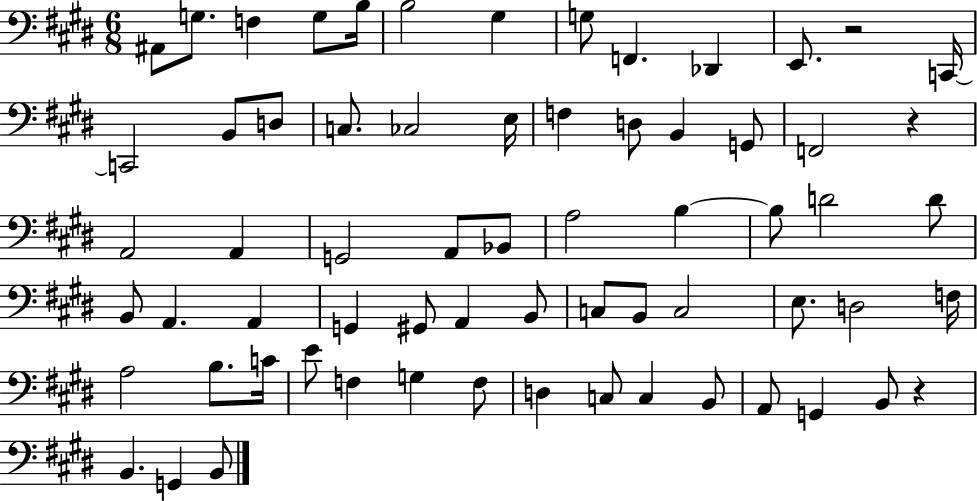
A#2/e G3/e. F3/q G3/e B3/s B3/h G#3/q G3/e F2/q. Db2/q E2/e. R/h C2/s C2/h B2/e D3/e C3/e. Cb3/h E3/s F3/q D3/e B2/q G2/e F2/h R/q A2/h A2/q G2/h A2/e Bb2/e A3/h B3/q B3/e D4/h D4/e B2/e A2/q. A2/q G2/q G#2/e A2/q B2/e C3/e B2/e C3/h E3/e. D3/h F3/s A3/h B3/e. C4/s E4/e F3/q G3/q F3/e D3/q C3/e C3/q B2/e A2/e G2/q B2/e R/q B2/q. G2/q B2/e